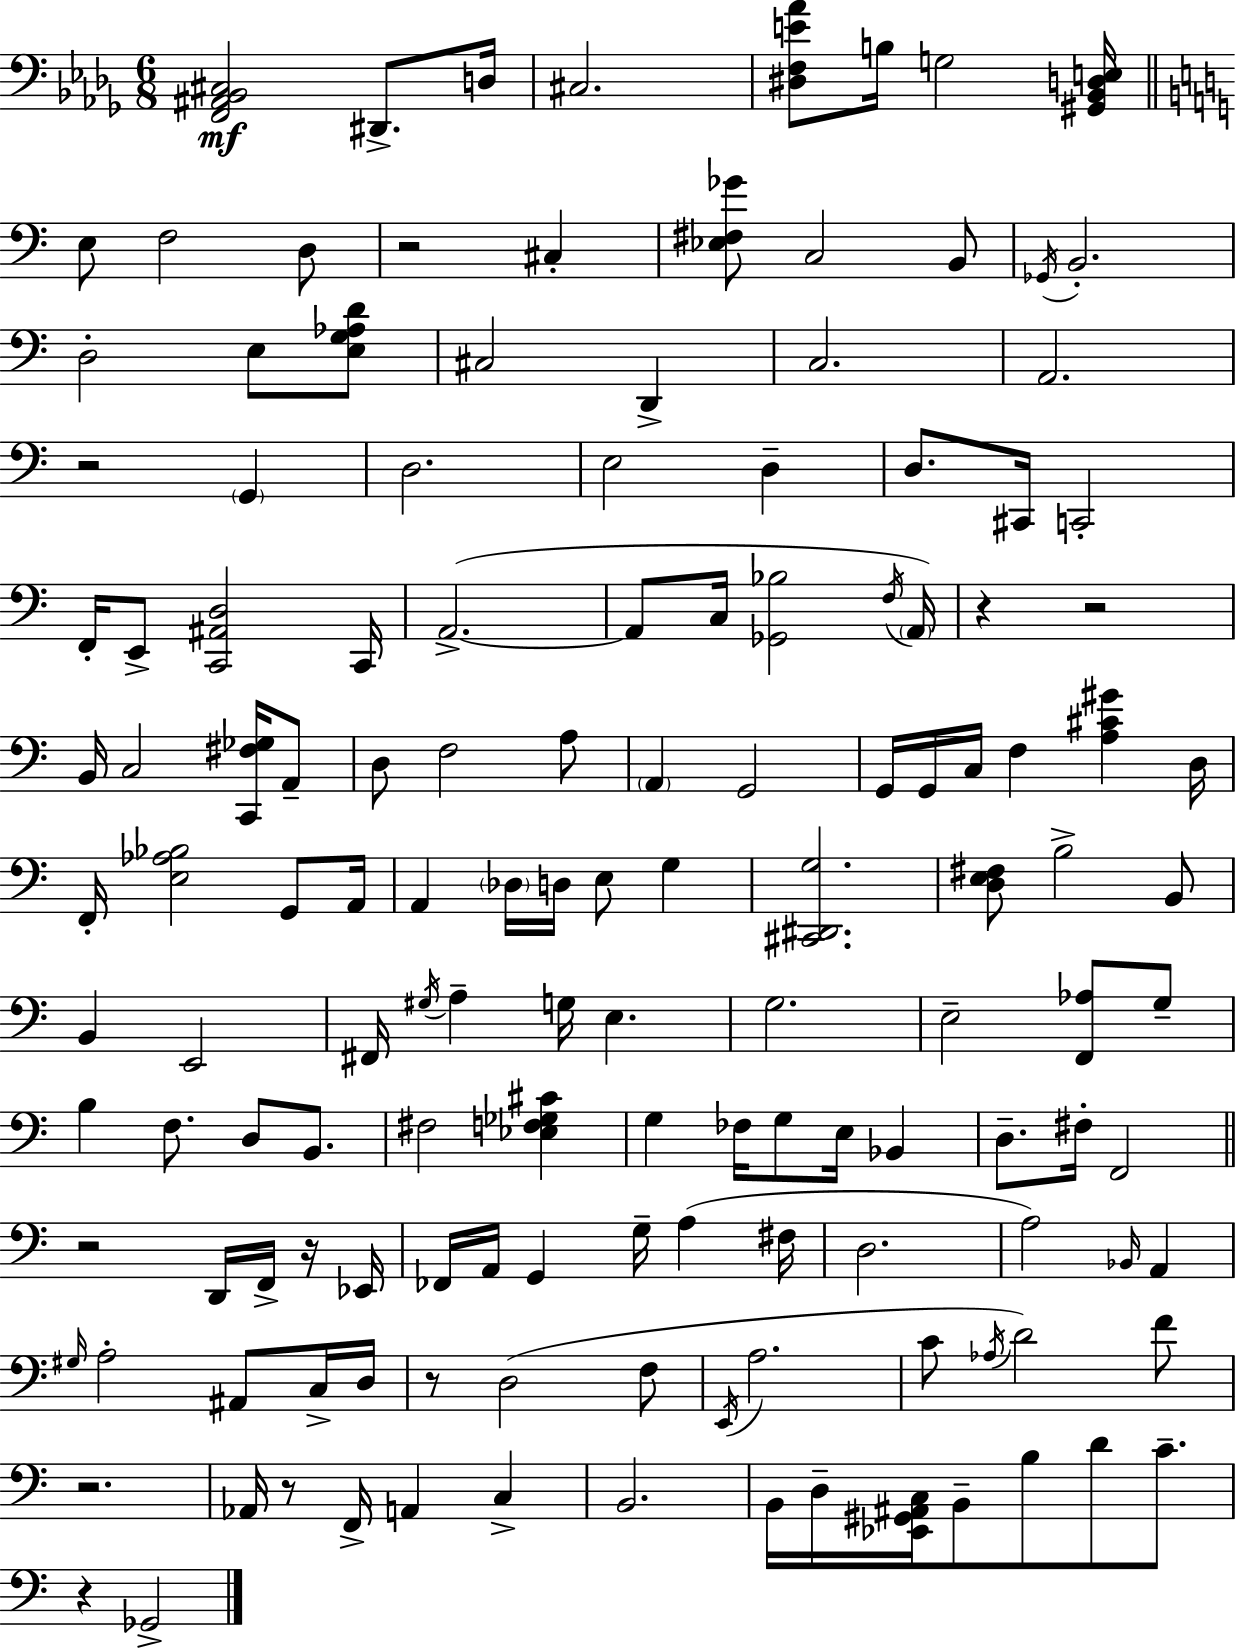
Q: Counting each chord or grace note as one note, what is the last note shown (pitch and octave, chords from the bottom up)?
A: Gb2